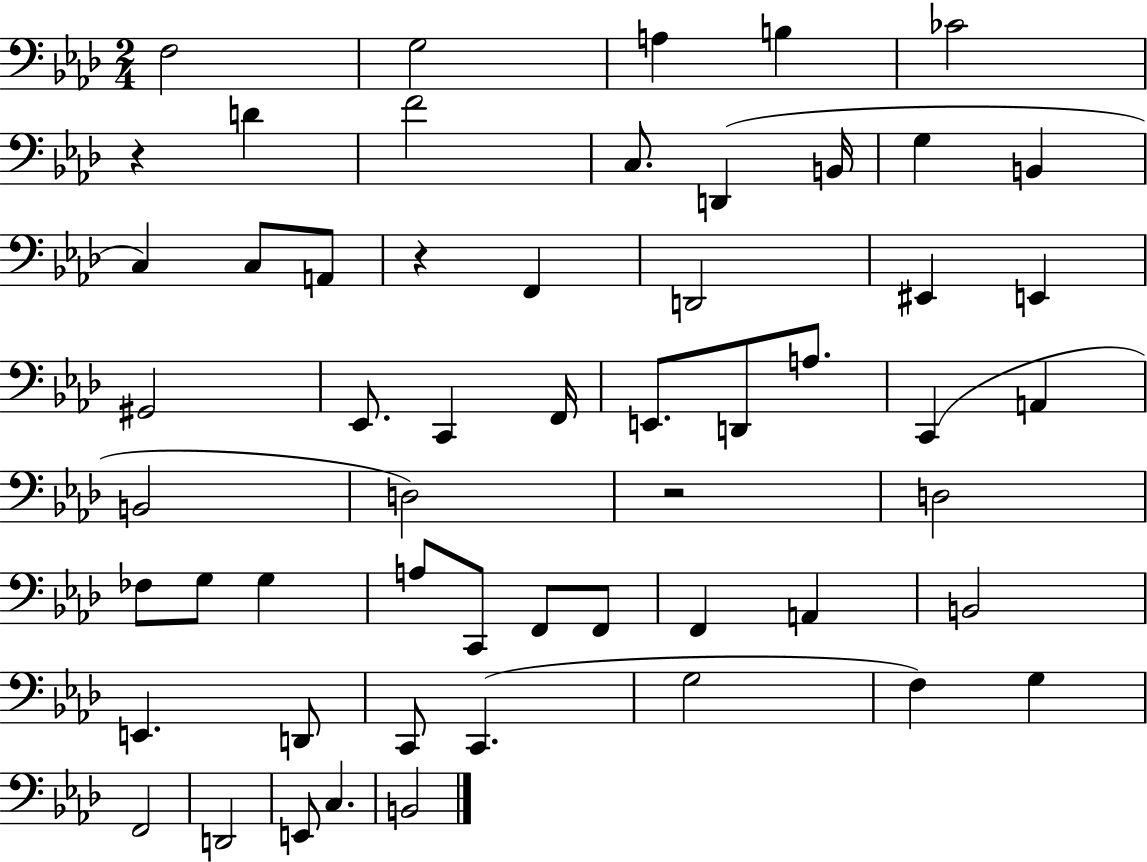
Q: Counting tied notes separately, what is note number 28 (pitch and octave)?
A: A2